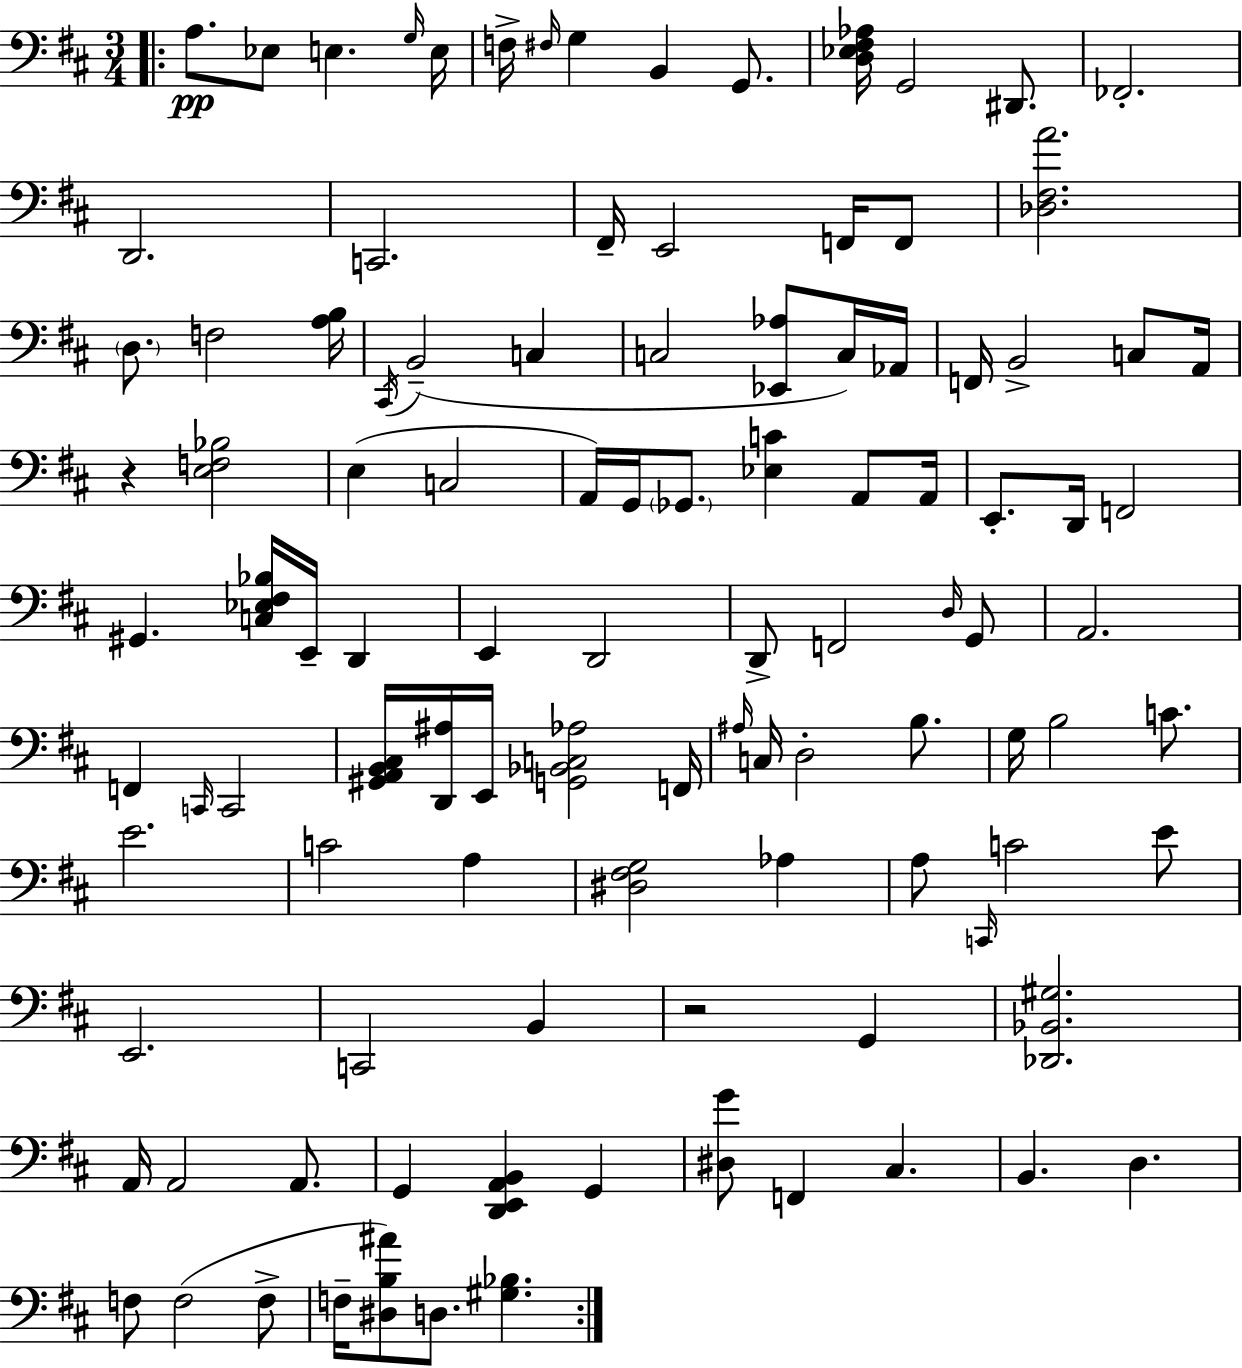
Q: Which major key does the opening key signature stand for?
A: D major